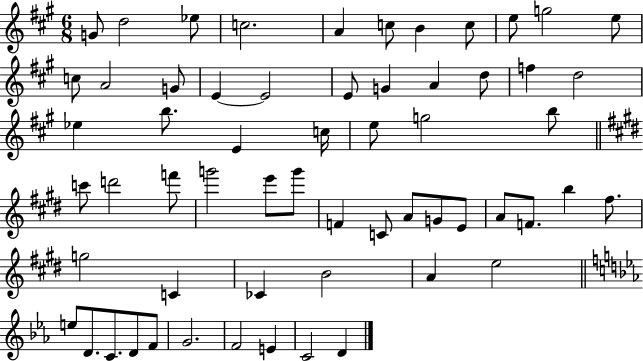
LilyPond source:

{
  \clef treble
  \numericTimeSignature
  \time 6/8
  \key a \major
  g'8 d''2 ees''8 | c''2. | a'4 c''8 b'4 c''8 | e''8 g''2 e''8 | \break c''8 a'2 g'8 | e'4~ e'2 | e'8 g'4 a'4 d''8 | f''4 d''2 | \break ees''4 b''8. e'4 c''16 | e''8 g''2 b''8 | \bar "||" \break \key e \major c'''8 d'''2 f'''8 | g'''2 e'''8 g'''8 | f'4 c'8 a'8 g'8 e'8 | a'8 f'8. b''4 fis''8. | \break g''2 c'4 | ces'4 b'2 | a'4 e''2 | \bar "||" \break \key ees \major e''8 d'8. c'8. d'8 f'8 | g'2. | f'2 e'4 | c'2 d'4 | \break \bar "|."
}